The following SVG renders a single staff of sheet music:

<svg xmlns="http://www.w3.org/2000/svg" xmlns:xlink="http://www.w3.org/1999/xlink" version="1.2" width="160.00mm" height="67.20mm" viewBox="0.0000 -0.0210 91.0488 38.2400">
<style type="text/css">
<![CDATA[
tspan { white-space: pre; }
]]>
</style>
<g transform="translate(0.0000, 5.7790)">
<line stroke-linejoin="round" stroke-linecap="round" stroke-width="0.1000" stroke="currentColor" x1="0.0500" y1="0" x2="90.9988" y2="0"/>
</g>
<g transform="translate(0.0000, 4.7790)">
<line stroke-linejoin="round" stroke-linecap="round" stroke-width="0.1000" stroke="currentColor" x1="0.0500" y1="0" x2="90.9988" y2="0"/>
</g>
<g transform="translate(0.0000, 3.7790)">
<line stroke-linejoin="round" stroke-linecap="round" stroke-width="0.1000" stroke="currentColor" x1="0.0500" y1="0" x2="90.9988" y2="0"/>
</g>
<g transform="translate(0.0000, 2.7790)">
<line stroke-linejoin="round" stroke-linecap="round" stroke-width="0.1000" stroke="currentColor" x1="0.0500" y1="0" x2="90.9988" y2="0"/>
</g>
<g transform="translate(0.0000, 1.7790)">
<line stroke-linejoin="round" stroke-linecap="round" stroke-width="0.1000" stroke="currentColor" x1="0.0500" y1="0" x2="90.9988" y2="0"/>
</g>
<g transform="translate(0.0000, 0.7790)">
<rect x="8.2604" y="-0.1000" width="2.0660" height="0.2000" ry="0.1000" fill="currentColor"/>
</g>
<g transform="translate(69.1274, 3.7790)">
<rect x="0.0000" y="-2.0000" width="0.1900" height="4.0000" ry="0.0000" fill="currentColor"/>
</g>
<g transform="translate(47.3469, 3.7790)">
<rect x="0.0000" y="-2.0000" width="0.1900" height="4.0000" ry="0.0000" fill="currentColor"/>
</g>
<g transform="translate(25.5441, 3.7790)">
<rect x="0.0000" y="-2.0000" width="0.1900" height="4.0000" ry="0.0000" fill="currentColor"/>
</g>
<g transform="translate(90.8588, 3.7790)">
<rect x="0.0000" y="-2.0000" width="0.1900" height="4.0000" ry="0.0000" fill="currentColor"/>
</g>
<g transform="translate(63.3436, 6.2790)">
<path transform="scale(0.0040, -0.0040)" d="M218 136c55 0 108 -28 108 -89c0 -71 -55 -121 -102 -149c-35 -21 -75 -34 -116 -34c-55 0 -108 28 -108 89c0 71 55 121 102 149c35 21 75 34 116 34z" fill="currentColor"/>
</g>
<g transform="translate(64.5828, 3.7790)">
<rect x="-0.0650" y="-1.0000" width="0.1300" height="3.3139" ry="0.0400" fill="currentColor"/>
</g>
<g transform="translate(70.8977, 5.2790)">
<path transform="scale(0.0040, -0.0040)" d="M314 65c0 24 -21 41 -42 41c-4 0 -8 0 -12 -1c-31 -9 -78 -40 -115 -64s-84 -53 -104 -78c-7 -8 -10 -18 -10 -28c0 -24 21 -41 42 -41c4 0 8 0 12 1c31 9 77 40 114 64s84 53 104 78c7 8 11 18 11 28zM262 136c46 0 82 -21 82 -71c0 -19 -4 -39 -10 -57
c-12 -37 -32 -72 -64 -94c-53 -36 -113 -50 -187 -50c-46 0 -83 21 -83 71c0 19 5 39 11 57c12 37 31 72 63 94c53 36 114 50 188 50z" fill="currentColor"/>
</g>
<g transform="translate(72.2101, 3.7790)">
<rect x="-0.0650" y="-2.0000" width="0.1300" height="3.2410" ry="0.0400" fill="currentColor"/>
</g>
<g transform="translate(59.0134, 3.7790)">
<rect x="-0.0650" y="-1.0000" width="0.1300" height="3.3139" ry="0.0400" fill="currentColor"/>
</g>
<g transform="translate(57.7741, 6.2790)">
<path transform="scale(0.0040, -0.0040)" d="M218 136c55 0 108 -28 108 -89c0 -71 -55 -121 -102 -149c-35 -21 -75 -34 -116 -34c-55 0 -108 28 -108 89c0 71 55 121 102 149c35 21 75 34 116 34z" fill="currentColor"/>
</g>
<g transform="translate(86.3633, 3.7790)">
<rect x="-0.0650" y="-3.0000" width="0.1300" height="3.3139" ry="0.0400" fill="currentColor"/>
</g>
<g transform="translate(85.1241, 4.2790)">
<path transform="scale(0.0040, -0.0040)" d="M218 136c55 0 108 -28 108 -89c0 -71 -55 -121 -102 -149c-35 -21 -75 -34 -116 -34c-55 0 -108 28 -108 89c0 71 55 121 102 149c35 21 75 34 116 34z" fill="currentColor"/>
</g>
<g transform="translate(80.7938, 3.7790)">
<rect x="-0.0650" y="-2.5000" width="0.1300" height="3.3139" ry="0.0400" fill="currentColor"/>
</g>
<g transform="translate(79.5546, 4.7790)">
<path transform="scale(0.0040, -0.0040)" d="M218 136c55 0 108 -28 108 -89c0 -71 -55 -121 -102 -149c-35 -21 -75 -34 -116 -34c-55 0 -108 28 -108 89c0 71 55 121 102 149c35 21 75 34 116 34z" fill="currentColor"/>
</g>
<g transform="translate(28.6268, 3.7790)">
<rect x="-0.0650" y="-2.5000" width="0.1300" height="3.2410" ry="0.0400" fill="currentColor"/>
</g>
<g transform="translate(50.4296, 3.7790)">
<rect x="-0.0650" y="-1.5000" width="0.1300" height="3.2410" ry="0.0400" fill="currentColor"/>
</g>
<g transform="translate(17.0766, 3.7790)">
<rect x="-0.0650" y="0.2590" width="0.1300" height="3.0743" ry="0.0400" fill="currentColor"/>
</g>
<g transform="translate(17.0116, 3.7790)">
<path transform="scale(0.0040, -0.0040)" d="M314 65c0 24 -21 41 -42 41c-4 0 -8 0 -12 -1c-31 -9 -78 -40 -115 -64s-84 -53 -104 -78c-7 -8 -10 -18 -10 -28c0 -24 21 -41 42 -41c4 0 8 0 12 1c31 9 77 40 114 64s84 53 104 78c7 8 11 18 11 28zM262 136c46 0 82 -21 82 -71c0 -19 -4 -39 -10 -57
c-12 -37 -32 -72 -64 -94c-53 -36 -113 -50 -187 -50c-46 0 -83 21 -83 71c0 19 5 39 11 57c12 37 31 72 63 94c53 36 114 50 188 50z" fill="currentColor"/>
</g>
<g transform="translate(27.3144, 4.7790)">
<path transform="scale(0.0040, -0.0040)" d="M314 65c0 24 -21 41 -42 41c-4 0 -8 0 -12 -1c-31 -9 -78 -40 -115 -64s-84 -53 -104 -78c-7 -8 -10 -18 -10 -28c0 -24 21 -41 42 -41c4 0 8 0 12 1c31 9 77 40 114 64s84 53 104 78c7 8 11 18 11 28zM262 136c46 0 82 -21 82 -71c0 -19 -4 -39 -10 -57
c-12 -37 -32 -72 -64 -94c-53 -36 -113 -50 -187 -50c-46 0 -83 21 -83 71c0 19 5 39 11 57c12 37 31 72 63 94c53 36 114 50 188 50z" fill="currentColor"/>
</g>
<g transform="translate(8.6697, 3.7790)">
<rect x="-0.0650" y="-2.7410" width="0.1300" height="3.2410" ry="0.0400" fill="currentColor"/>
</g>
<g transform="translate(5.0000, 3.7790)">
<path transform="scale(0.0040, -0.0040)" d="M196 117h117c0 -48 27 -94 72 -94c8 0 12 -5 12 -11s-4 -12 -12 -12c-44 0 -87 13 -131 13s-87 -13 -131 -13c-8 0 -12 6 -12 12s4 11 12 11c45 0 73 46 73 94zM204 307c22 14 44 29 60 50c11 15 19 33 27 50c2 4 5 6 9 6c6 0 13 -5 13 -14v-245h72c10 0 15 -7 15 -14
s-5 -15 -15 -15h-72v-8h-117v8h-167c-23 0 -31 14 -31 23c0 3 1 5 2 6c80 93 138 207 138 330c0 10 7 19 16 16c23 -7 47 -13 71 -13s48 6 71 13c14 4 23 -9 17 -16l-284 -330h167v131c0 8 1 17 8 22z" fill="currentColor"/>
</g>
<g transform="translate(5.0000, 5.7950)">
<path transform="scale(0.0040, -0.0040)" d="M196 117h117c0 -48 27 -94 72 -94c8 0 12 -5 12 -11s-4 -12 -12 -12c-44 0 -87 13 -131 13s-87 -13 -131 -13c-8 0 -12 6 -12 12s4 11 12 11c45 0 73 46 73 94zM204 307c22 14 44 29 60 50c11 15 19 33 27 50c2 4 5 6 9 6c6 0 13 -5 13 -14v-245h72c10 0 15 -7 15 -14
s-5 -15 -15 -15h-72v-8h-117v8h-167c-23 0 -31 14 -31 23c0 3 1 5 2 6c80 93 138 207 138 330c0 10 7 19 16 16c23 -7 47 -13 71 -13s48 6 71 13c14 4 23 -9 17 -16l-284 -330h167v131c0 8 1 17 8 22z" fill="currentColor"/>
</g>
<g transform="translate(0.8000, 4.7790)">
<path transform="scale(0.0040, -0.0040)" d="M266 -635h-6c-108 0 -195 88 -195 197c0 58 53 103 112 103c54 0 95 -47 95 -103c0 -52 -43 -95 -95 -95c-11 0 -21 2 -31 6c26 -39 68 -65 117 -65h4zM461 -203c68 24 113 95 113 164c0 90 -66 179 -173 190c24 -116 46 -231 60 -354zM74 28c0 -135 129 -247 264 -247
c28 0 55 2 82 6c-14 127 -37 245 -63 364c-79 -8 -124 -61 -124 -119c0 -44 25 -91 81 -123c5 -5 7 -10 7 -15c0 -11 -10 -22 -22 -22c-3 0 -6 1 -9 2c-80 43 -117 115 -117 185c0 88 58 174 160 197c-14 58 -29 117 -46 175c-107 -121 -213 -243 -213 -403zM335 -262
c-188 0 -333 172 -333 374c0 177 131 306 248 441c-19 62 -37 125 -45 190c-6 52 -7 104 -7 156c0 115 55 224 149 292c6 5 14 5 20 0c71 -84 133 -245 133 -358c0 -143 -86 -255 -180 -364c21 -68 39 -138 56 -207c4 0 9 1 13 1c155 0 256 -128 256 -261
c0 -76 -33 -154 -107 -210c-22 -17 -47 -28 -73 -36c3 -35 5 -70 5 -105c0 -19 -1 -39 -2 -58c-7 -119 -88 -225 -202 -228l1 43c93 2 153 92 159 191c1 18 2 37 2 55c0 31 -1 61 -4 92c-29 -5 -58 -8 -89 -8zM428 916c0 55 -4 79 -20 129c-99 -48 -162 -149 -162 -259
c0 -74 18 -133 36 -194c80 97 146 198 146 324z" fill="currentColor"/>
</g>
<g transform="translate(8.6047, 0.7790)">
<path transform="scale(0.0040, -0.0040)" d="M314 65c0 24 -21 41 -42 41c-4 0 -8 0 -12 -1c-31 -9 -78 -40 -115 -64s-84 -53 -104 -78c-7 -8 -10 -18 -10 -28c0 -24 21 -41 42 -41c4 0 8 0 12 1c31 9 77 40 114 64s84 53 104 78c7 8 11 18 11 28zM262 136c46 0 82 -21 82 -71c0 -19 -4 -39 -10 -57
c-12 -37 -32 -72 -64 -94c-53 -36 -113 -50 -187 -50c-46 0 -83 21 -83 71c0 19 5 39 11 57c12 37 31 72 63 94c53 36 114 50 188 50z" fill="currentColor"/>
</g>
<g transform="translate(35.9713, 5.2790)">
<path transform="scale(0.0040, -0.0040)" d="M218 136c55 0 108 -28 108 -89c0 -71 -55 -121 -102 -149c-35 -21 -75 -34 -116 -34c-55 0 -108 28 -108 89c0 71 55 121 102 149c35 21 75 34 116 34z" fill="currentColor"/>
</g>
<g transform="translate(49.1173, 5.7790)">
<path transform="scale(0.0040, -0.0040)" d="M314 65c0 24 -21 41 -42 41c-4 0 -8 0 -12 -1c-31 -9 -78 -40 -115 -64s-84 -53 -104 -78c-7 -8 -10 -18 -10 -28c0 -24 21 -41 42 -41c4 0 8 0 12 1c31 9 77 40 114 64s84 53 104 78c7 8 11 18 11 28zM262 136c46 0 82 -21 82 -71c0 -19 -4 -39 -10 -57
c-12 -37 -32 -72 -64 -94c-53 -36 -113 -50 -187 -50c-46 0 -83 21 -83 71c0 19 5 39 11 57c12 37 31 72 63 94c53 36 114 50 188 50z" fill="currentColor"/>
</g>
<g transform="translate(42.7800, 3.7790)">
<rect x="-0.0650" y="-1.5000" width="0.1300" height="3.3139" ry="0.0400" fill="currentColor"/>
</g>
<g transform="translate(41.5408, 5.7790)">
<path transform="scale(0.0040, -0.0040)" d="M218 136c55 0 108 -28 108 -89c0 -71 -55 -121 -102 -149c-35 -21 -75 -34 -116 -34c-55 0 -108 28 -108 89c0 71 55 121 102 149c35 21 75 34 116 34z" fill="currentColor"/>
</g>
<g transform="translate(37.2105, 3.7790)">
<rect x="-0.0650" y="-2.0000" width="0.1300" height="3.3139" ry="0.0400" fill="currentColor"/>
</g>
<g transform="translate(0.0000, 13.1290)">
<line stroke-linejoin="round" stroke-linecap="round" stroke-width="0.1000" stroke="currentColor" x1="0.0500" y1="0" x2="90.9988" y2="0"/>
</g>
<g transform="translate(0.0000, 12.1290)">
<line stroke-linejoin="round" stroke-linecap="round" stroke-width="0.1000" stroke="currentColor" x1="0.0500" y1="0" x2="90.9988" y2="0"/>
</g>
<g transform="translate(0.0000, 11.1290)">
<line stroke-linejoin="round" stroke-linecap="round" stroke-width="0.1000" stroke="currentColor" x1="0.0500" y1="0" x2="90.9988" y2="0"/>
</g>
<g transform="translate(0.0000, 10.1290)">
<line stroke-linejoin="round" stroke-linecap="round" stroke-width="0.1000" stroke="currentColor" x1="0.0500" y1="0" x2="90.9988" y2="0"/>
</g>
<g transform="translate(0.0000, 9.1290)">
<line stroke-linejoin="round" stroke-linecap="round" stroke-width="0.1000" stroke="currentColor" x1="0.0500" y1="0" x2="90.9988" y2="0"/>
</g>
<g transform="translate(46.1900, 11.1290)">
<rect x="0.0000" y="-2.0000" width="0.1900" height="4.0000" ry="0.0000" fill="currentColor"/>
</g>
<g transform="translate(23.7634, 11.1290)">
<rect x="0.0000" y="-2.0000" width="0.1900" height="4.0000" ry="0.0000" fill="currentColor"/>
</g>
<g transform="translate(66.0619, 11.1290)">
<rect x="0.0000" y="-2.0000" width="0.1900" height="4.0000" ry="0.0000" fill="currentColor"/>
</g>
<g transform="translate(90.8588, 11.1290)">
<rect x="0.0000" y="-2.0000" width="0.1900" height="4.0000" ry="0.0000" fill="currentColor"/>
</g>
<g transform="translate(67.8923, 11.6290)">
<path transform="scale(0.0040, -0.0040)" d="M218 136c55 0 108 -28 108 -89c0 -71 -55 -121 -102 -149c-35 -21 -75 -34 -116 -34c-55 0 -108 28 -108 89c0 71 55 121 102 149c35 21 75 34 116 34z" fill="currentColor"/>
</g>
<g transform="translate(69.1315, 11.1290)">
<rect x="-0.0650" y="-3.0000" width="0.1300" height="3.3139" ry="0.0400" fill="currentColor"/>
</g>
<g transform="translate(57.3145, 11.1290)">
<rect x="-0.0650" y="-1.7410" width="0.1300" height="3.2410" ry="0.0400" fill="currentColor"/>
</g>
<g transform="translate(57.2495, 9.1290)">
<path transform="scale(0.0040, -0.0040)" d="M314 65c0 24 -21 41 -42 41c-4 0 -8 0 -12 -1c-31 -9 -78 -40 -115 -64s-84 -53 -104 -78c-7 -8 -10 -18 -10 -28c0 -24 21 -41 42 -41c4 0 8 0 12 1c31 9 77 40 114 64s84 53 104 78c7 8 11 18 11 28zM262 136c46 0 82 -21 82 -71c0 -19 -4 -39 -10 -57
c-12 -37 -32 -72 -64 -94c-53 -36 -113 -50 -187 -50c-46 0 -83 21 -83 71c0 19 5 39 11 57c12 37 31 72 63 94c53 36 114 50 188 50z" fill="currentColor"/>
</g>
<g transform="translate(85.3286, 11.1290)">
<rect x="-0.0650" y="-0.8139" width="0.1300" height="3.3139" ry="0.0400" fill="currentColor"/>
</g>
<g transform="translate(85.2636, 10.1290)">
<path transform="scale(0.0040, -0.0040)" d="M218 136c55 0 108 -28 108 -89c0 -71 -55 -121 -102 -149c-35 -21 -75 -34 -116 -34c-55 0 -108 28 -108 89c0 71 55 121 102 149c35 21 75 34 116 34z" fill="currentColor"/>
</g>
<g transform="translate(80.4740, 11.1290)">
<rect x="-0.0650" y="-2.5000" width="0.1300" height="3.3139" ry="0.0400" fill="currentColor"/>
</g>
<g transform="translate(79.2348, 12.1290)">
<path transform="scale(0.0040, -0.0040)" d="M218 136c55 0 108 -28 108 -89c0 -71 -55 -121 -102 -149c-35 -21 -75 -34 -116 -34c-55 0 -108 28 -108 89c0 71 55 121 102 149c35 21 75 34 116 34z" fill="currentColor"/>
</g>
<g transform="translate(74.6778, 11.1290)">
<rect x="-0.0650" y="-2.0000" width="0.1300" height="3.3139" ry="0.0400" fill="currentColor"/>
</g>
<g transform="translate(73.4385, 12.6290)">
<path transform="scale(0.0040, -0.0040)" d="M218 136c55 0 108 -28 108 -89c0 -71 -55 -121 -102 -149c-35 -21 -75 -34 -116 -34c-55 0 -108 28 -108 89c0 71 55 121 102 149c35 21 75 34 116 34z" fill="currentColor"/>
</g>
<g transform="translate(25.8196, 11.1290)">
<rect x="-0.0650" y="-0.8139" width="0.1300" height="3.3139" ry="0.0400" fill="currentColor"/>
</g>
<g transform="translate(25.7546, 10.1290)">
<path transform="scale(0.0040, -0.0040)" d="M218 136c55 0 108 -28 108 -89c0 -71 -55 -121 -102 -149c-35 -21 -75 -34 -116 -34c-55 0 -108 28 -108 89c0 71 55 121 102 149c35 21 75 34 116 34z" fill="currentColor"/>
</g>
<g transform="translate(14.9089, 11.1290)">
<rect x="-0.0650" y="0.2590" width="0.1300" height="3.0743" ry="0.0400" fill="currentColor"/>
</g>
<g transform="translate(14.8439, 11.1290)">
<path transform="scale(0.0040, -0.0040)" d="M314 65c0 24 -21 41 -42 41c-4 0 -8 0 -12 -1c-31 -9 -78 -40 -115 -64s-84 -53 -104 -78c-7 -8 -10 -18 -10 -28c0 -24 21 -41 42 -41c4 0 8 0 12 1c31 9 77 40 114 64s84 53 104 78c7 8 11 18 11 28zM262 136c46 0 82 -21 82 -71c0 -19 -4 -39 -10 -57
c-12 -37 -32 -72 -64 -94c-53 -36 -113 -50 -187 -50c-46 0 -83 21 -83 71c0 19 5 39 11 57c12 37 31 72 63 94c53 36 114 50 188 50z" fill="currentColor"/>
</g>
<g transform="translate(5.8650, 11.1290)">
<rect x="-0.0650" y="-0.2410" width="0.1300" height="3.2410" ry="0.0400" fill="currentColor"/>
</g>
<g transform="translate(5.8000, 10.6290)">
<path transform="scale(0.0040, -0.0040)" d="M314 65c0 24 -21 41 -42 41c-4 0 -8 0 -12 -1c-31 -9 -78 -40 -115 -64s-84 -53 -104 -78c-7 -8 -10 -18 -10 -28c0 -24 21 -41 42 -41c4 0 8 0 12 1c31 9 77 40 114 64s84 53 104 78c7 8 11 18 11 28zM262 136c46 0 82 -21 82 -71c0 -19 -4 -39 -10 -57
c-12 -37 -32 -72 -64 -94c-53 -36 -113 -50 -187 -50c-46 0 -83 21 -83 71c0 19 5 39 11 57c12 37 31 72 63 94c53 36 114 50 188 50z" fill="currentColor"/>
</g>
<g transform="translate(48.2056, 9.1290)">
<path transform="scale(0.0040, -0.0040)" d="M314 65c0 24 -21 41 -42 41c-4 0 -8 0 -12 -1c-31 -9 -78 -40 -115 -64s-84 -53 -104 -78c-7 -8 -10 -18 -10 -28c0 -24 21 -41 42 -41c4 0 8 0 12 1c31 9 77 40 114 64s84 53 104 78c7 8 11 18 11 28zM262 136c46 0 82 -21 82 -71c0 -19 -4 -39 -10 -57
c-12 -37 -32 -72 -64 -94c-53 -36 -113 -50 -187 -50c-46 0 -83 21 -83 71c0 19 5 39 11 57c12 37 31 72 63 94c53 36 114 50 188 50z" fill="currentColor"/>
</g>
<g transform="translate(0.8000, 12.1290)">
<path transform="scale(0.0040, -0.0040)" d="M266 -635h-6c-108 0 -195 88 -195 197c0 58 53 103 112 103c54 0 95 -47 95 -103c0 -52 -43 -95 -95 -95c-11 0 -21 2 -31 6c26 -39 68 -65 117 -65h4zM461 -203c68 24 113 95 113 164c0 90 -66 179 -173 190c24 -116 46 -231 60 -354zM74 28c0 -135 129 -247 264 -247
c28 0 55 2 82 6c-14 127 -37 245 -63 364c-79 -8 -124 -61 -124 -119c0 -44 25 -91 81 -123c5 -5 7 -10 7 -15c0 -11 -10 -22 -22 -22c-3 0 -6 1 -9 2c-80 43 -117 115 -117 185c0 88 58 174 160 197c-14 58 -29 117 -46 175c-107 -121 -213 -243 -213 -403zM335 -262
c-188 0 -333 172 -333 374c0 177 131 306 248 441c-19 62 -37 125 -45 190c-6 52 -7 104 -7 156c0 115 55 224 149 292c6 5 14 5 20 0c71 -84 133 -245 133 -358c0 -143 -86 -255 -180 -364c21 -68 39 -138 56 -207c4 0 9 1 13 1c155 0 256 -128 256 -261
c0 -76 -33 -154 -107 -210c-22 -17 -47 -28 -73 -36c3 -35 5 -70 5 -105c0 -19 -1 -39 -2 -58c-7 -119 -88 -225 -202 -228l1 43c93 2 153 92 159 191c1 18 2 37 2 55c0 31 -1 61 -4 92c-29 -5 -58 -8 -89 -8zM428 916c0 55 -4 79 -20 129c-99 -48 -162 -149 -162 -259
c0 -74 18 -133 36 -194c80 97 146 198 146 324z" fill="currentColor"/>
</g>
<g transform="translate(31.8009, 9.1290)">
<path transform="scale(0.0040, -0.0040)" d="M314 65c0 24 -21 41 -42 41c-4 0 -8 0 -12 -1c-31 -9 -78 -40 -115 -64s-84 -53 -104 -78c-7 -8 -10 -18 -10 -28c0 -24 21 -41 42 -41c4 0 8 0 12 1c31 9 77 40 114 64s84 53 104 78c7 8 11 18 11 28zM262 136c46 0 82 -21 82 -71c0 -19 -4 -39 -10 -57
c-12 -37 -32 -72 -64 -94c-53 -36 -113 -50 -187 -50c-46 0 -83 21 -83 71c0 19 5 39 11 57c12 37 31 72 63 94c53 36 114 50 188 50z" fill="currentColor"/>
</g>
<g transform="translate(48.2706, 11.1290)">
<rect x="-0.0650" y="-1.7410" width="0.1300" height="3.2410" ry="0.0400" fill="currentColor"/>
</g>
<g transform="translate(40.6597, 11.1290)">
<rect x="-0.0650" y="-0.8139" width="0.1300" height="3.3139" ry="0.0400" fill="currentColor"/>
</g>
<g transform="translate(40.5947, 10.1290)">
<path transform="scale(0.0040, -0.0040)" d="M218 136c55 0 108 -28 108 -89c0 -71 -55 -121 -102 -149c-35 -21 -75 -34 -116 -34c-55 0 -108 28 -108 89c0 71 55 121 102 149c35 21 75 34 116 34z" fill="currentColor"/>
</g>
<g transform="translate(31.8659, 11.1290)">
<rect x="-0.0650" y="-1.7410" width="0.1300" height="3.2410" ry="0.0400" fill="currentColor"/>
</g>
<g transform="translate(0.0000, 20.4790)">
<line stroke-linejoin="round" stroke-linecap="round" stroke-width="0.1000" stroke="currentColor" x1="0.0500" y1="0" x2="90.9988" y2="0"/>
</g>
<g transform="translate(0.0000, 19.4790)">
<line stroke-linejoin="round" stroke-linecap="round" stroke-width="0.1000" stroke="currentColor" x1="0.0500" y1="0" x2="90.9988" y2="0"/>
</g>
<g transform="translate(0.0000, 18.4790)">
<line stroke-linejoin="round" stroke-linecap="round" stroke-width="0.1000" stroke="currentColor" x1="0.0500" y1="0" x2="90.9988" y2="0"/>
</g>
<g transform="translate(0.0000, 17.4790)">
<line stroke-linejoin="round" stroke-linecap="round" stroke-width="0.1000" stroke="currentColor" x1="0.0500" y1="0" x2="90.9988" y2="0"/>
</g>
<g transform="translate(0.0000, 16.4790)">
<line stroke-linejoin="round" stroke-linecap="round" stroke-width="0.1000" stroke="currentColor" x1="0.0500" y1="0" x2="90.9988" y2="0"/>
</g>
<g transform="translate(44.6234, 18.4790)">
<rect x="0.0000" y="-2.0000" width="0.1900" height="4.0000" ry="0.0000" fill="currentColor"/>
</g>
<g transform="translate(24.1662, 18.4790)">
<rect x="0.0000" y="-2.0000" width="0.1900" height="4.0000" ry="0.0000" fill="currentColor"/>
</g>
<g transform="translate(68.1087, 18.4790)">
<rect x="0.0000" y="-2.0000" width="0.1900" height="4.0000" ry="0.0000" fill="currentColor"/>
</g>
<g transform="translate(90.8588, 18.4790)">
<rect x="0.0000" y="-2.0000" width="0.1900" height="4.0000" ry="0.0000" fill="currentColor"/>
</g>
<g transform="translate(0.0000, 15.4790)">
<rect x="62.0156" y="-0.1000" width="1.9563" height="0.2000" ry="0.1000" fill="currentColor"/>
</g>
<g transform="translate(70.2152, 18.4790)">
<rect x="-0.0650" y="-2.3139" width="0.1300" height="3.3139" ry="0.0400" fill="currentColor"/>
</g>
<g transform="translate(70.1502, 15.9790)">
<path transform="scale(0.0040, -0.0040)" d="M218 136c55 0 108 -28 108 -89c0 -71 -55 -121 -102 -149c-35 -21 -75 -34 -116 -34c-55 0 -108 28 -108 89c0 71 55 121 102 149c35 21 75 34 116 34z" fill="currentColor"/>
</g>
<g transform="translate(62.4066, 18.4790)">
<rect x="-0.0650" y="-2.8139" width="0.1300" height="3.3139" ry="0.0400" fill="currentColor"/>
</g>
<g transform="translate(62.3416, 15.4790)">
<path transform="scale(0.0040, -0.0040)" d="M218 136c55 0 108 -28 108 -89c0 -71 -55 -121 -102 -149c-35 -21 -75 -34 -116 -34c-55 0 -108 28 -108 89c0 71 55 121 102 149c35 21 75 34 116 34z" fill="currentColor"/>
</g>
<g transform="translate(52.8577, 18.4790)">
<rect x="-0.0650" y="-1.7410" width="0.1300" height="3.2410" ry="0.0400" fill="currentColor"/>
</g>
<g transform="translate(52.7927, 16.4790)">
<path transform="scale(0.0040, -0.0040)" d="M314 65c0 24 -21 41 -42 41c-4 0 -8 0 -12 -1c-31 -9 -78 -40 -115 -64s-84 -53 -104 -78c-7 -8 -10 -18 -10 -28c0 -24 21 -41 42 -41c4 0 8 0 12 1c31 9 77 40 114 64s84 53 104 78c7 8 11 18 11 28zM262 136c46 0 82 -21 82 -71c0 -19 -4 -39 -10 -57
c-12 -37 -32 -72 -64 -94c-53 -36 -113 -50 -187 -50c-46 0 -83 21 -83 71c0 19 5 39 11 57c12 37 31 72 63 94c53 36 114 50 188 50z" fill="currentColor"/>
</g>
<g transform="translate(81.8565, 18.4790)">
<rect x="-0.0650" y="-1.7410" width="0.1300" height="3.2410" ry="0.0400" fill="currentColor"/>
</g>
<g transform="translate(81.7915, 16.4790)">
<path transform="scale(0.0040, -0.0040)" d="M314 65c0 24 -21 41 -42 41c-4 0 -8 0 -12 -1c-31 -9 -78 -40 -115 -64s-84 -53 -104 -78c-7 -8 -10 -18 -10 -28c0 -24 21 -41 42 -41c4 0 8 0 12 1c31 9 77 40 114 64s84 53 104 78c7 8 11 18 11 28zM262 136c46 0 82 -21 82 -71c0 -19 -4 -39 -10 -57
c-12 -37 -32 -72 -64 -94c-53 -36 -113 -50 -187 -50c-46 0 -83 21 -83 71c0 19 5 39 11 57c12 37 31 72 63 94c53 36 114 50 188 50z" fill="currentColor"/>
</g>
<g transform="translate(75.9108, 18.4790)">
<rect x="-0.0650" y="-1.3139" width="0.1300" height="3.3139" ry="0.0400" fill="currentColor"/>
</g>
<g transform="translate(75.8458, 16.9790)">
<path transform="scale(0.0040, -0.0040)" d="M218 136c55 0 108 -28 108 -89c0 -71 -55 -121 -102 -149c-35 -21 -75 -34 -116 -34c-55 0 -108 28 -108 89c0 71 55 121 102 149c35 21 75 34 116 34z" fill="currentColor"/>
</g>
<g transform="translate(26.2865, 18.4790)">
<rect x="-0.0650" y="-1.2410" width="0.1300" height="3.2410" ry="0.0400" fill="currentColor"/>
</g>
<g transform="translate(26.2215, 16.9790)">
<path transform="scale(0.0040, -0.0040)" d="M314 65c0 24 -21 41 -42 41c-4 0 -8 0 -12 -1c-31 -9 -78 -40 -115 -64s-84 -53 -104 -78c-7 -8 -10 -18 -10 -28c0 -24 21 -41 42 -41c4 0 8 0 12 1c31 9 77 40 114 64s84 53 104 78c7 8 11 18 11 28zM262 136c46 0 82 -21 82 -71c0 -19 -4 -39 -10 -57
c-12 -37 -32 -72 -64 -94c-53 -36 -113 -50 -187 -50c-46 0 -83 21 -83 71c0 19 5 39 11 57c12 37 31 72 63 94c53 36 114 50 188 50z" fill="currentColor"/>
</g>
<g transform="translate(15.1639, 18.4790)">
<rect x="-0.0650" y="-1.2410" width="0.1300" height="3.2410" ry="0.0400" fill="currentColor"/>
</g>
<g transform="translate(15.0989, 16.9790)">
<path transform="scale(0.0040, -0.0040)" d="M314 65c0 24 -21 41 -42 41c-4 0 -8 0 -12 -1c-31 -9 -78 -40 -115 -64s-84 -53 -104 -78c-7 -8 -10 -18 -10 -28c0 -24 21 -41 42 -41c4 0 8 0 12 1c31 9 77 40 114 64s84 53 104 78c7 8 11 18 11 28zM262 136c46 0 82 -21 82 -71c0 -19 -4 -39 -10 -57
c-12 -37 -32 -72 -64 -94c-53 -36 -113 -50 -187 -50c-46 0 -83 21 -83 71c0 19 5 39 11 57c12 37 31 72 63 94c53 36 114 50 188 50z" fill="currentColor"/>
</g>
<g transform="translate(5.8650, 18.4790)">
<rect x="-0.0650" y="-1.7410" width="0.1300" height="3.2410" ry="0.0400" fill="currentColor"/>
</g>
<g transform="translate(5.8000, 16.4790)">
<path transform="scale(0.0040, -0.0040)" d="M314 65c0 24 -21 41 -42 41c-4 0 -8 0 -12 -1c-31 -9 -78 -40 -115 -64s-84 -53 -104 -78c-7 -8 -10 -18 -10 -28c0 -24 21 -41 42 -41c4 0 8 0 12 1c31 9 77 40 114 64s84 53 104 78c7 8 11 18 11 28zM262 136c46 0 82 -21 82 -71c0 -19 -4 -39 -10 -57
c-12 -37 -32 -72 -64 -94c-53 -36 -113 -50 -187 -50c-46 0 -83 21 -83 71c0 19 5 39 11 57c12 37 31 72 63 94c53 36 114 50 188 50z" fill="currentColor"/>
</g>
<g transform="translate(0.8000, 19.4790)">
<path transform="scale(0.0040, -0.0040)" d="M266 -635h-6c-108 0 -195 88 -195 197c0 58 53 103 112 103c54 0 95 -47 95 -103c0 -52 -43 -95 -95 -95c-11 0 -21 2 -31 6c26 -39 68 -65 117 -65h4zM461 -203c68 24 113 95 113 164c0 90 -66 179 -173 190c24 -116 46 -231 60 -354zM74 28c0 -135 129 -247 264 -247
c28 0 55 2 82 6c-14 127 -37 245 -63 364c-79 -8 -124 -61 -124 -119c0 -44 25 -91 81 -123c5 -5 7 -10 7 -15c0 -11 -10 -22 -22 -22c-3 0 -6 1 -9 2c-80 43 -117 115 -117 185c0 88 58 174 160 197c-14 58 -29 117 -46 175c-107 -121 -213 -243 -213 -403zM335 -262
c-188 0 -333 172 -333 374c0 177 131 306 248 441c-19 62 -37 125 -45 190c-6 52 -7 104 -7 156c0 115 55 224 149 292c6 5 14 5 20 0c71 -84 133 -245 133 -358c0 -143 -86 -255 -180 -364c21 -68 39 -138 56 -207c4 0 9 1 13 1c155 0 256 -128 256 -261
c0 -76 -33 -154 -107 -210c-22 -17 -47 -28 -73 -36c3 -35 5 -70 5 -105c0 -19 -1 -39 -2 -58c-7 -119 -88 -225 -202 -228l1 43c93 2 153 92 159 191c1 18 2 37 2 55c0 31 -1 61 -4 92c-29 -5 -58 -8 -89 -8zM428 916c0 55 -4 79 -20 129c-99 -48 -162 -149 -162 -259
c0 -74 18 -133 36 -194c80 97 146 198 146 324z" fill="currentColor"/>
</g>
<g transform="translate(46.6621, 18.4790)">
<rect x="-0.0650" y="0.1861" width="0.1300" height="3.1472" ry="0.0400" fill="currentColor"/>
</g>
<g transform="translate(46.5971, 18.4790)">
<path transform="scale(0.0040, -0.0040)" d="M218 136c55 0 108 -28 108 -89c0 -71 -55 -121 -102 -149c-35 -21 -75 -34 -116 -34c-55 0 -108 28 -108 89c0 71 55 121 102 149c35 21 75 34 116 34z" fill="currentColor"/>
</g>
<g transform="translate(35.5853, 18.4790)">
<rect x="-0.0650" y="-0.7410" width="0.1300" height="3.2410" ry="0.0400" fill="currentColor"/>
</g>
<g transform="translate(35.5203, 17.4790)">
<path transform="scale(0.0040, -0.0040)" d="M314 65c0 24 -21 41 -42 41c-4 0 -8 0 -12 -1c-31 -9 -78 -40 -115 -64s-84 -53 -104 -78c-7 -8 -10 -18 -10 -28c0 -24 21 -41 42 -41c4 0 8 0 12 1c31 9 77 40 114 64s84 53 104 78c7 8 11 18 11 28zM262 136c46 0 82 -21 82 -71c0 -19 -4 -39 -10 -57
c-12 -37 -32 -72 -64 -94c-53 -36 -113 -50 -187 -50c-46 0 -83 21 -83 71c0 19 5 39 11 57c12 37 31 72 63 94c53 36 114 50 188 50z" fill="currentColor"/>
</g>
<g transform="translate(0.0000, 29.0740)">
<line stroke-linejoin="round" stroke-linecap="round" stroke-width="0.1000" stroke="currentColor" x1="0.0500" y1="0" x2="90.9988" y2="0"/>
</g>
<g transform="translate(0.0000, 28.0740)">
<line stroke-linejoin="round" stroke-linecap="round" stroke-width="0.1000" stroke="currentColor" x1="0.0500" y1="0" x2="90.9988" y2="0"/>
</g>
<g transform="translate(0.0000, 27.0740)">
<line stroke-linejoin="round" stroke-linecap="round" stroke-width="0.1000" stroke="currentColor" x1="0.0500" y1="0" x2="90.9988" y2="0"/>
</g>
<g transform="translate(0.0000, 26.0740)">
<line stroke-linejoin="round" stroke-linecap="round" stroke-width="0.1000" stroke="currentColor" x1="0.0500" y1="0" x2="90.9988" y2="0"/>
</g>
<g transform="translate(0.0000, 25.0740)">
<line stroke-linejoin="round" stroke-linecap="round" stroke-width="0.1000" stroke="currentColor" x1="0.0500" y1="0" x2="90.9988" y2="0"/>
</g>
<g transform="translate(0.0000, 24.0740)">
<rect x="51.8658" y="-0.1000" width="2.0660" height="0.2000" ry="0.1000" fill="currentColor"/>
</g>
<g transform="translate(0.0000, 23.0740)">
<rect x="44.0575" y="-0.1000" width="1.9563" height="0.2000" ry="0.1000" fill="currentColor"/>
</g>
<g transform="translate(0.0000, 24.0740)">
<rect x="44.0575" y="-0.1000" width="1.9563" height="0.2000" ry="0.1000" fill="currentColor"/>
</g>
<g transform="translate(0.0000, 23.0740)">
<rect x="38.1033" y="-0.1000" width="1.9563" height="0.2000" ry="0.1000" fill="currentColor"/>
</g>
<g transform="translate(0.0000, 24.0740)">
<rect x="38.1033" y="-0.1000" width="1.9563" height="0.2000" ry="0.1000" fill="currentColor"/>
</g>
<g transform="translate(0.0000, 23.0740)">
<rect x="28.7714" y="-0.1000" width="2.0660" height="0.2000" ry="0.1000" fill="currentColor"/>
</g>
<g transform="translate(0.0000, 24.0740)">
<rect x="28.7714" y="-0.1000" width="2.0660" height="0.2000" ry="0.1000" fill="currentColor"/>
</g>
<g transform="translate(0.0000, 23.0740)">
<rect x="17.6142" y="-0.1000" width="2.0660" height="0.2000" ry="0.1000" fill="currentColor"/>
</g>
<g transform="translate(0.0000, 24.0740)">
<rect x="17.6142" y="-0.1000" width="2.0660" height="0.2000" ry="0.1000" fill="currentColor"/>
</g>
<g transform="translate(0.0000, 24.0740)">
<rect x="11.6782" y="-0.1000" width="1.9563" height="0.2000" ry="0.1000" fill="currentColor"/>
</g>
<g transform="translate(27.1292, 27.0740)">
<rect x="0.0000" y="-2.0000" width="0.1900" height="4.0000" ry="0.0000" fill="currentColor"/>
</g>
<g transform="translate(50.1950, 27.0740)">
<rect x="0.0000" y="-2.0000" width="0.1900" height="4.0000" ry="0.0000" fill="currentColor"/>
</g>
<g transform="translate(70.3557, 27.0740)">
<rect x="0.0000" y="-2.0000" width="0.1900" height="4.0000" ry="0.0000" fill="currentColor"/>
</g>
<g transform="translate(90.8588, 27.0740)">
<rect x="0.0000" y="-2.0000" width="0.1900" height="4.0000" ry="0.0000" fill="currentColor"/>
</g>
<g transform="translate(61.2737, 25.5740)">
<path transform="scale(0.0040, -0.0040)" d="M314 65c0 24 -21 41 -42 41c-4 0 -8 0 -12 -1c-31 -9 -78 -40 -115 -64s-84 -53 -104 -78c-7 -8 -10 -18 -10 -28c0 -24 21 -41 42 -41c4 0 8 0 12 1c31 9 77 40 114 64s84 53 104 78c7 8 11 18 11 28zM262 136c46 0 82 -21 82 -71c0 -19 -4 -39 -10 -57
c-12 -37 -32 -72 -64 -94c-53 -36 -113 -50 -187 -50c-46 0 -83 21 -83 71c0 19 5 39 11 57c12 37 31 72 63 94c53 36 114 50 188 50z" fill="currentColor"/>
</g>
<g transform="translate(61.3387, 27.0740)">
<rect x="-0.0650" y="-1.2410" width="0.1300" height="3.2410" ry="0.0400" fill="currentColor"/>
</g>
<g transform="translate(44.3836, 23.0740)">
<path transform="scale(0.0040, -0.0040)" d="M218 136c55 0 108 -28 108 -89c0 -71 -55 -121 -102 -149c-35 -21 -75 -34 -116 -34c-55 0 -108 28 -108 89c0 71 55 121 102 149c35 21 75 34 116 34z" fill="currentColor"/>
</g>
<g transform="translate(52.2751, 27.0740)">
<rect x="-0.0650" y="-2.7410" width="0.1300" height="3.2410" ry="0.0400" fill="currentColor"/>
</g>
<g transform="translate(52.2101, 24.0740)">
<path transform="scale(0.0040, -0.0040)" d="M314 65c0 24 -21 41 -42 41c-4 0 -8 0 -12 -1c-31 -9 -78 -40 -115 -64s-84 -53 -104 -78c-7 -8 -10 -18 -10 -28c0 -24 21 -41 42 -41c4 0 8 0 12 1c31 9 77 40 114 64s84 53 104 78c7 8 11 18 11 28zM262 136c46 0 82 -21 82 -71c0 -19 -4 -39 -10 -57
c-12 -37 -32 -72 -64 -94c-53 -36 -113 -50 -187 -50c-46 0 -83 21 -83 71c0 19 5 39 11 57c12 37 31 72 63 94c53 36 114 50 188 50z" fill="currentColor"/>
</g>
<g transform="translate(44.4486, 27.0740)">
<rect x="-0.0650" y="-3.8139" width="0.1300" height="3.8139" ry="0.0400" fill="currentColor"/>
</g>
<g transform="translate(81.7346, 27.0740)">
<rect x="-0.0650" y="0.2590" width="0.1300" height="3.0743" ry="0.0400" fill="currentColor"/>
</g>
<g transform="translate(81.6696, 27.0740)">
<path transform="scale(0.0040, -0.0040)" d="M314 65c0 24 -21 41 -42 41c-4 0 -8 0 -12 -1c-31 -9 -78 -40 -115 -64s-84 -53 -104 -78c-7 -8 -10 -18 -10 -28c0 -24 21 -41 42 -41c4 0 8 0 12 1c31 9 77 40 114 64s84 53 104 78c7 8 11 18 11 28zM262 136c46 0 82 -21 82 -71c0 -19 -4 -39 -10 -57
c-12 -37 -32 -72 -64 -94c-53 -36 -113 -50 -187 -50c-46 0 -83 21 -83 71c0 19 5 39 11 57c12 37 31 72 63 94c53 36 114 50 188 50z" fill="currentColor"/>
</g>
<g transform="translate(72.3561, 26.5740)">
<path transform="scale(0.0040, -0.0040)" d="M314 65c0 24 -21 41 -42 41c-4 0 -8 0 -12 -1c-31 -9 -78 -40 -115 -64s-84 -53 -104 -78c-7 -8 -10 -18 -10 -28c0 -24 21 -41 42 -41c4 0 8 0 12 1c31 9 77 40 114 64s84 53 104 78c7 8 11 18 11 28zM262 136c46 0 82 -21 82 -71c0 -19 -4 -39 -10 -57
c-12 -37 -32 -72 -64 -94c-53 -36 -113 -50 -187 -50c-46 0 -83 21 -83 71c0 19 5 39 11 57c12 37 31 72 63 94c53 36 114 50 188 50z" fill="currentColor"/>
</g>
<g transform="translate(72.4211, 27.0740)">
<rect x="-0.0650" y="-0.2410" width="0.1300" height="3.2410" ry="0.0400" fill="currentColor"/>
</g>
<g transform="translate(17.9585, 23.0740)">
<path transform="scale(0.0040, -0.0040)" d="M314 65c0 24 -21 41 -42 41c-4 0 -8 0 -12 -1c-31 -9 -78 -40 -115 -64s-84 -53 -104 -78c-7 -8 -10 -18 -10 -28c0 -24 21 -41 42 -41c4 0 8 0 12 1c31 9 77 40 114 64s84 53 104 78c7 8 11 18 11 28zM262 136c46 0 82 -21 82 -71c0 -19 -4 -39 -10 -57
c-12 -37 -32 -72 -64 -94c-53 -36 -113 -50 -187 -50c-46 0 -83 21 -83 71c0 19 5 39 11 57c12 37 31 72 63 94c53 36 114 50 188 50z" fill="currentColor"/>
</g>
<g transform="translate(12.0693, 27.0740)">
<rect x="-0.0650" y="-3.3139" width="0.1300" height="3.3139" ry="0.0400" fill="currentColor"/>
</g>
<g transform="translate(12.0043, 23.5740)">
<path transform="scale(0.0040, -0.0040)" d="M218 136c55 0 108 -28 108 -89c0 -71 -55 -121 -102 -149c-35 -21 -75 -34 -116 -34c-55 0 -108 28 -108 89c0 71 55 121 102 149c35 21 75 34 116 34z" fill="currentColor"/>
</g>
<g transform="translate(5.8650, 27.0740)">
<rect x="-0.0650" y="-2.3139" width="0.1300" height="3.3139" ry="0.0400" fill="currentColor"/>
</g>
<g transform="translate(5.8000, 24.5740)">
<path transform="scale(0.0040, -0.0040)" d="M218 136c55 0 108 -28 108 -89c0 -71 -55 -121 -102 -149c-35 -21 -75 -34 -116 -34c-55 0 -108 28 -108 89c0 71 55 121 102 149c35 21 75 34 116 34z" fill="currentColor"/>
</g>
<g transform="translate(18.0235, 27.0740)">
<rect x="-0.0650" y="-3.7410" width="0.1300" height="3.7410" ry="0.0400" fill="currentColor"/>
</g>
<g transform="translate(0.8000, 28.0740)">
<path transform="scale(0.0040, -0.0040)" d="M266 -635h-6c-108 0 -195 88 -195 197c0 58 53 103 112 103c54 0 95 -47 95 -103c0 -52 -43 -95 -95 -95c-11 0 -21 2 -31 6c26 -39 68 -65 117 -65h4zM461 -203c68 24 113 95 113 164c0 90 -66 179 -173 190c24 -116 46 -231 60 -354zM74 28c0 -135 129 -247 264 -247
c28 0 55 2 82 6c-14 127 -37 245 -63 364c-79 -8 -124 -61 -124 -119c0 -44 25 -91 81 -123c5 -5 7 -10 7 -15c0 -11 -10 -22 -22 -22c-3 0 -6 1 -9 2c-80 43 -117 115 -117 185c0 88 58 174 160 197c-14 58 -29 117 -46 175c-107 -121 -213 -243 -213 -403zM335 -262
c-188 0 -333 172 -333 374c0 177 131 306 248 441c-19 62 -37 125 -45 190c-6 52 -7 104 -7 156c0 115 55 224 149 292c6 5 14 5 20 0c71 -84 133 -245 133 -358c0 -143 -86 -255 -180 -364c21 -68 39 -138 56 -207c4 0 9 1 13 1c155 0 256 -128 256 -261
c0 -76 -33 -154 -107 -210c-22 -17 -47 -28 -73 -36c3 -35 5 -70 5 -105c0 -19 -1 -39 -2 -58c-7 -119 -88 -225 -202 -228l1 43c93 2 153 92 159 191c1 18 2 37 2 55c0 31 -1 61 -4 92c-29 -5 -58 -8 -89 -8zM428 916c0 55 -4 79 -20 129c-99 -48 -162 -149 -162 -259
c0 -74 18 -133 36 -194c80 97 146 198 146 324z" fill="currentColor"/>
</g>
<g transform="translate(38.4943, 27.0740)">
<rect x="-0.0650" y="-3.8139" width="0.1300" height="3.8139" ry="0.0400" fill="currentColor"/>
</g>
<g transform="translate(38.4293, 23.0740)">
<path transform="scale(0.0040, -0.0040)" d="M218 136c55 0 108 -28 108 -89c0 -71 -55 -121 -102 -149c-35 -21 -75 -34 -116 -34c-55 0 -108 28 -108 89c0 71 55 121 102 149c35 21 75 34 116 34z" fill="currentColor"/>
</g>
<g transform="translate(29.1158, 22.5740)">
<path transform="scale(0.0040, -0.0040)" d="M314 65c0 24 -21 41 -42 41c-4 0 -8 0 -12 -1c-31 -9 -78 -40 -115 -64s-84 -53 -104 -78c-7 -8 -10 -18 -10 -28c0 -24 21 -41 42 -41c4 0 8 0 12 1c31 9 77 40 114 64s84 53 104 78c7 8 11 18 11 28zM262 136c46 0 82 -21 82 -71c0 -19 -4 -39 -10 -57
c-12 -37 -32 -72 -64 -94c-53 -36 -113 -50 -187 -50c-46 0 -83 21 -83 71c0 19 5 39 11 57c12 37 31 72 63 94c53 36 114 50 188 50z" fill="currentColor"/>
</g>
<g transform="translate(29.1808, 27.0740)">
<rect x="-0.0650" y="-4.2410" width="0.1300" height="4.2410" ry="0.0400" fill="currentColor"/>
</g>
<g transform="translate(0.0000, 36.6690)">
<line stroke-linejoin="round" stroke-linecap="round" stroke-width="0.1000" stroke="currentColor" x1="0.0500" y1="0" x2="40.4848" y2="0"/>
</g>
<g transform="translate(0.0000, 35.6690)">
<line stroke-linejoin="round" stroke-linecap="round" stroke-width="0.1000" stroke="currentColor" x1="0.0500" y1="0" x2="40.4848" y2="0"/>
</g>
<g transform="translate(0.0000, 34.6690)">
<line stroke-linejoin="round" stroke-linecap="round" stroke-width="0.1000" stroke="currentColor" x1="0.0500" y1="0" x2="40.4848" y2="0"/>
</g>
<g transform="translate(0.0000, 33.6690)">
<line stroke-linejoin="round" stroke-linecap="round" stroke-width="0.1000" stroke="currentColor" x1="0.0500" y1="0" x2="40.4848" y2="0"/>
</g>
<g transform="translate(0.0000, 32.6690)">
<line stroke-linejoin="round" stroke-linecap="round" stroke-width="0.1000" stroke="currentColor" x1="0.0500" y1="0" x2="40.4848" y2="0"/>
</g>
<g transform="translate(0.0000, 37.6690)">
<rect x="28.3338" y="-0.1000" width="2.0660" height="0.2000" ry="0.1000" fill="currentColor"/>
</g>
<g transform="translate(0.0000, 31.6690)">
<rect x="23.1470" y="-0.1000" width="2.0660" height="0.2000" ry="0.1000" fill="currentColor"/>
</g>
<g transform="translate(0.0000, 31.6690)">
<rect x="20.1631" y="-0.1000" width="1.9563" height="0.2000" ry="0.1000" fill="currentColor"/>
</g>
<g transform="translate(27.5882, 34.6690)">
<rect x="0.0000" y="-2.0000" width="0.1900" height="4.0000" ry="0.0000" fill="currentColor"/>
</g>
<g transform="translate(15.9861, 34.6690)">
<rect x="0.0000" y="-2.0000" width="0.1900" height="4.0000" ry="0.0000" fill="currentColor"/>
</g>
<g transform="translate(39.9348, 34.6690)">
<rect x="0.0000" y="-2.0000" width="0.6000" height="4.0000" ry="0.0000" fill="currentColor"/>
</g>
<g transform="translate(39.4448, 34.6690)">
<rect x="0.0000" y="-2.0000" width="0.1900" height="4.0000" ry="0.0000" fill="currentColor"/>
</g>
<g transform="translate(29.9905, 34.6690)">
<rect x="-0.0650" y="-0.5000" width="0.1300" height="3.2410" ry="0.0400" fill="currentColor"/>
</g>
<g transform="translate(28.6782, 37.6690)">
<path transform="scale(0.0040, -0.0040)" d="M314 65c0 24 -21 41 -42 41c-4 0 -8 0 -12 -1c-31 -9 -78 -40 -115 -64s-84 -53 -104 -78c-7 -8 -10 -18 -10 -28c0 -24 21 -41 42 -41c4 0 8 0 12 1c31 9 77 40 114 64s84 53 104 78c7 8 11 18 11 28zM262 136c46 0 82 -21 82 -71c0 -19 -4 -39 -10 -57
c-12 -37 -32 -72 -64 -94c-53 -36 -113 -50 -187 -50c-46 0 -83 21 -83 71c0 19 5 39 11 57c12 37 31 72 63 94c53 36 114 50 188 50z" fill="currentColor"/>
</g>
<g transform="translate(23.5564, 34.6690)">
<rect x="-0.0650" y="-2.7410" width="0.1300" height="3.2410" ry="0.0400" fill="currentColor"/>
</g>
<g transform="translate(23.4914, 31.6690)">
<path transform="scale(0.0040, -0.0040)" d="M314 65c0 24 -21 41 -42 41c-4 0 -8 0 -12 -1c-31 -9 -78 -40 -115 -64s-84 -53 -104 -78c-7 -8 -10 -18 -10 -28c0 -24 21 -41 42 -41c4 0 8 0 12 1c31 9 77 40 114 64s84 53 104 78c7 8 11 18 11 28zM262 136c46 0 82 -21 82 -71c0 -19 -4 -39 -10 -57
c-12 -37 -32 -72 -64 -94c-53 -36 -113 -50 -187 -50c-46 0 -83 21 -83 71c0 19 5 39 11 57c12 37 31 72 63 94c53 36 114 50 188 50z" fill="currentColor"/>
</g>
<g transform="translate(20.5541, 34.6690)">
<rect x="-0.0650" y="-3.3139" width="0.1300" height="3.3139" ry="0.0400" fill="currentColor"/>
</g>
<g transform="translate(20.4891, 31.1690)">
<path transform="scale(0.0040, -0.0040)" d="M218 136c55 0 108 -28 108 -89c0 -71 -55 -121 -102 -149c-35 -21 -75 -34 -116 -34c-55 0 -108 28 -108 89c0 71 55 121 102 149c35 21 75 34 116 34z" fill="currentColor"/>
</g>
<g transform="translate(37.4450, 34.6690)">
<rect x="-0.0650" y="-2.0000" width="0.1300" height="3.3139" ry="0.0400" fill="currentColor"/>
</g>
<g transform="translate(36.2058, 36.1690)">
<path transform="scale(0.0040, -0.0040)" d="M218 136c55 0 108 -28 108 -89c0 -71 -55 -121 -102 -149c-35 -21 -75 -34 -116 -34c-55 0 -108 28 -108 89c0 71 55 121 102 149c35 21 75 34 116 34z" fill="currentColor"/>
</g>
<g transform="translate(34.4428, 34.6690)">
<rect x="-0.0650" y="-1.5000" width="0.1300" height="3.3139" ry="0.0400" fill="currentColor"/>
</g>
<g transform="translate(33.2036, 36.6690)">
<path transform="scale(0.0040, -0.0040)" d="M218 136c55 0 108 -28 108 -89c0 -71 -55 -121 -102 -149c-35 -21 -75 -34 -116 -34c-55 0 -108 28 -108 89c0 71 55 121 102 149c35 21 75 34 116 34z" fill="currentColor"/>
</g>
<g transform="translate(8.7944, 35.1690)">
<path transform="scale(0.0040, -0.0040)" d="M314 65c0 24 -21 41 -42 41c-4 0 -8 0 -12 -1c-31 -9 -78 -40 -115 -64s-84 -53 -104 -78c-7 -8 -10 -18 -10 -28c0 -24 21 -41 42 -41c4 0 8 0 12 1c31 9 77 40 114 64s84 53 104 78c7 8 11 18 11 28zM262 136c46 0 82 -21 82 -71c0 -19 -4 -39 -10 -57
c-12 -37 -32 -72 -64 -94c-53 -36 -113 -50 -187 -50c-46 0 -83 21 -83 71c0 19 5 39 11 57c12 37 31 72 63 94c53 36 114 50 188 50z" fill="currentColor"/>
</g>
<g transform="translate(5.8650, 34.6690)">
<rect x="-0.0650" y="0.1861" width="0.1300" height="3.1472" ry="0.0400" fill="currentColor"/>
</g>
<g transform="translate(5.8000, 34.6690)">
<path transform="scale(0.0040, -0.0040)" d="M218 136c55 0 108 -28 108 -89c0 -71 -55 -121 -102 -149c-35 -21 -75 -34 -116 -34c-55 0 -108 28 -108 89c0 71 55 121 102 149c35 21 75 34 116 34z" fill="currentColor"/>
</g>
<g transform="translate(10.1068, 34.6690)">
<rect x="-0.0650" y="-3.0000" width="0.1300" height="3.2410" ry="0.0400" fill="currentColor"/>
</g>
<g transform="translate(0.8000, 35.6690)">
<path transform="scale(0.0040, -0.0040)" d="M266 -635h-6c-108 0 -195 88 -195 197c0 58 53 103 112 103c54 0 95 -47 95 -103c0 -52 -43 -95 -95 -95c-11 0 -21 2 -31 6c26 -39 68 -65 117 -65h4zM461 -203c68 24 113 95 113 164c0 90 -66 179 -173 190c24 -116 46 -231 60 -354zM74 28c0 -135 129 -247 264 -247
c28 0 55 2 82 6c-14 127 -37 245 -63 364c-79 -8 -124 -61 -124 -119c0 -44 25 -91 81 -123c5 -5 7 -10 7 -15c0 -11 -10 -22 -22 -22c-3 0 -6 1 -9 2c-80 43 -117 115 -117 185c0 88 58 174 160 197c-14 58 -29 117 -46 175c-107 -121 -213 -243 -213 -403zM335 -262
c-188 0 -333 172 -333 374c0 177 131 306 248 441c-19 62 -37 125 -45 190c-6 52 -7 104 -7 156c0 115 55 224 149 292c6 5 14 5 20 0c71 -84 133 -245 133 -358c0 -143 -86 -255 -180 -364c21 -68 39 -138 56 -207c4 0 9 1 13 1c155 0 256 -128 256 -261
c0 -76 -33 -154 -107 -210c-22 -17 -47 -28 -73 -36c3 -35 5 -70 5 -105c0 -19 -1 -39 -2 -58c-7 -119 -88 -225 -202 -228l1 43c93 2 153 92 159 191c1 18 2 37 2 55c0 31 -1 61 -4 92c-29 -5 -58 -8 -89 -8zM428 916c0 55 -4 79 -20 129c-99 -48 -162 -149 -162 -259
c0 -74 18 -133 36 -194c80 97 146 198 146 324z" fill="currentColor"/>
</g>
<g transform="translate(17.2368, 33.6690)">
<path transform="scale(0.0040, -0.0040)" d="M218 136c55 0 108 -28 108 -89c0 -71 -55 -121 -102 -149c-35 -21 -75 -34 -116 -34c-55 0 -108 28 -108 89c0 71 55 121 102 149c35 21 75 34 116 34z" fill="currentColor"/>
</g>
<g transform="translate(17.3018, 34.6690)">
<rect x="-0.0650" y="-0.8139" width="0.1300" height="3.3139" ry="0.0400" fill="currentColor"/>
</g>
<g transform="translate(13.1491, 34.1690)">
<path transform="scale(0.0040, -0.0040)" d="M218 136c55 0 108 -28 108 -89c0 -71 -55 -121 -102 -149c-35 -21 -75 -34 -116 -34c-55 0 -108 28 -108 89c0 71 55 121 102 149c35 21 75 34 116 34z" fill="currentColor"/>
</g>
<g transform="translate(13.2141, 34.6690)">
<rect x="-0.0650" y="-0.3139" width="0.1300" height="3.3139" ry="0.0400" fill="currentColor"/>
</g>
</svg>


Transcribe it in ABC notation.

X:1
T:
M:4/4
L:1/8
K:C
a4 B4 | G4 F2 E2 | E4 D2 D2 | F4 G2 A2 |
c4 B4 | d2 f4 d2 | f4 f4 | A2 F2 G2 d2 |
f4 e4 | e4 d4 | B2 f4 a2 | g2 e2 f4 |
g2 b2 c'4 | d'4 c'2 c'2 | a4 e4 | c4 B4 |
B2 A4 c2 | d2 b2 a4 | C4 E2 F2 |]